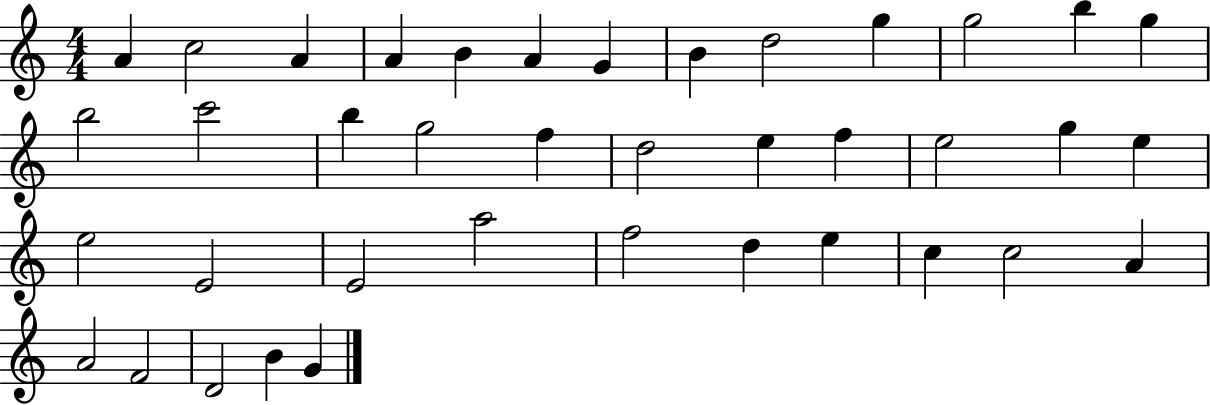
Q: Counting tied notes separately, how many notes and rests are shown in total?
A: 39